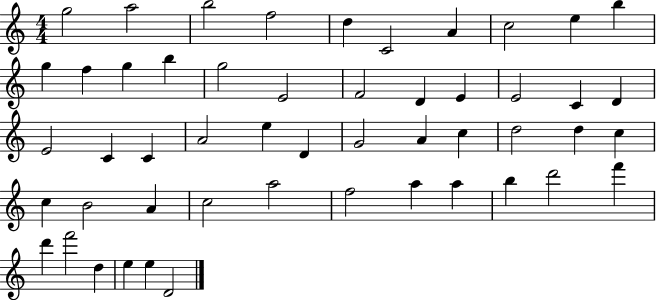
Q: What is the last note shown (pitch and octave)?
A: D4